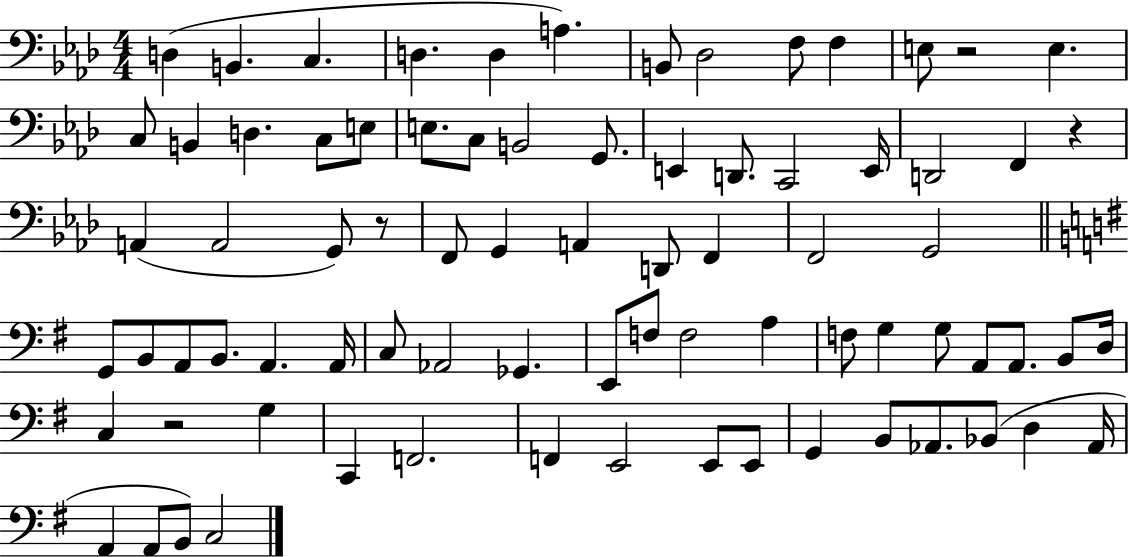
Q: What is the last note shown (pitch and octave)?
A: C3